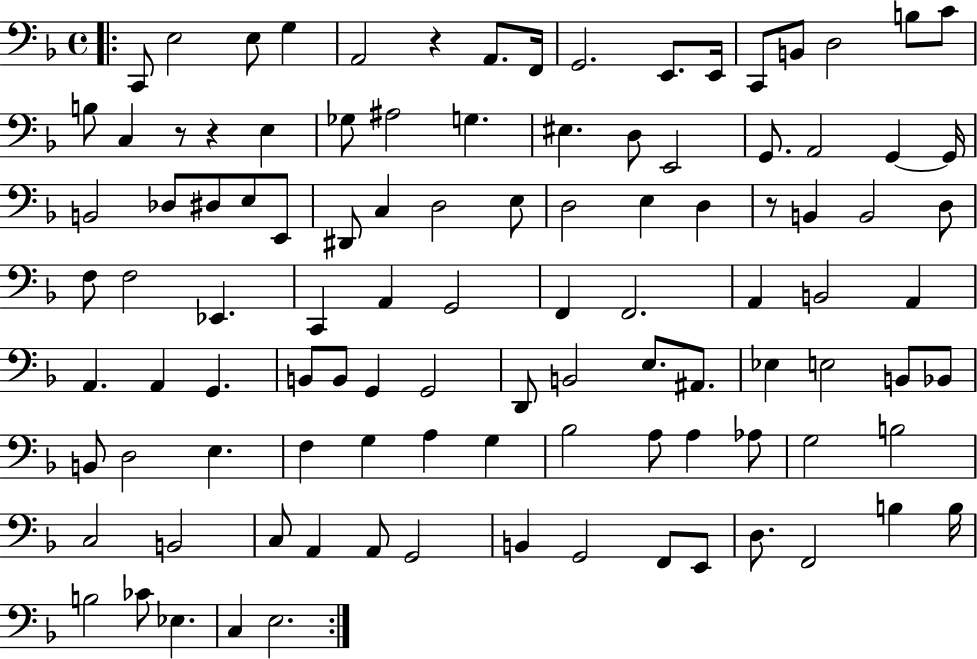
C2/e E3/h E3/e G3/q A2/h R/q A2/e. F2/s G2/h. E2/e. E2/s C2/e B2/e D3/h B3/e C4/e B3/e C3/q R/e R/q E3/q Gb3/e A#3/h G3/q. E#3/q. D3/e E2/h G2/e. A2/h G2/q G2/s B2/h Db3/e D#3/e E3/e E2/e D#2/e C3/q D3/h E3/e D3/h E3/q D3/q R/e B2/q B2/h D3/e F3/e F3/h Eb2/q. C2/q A2/q G2/h F2/q F2/h. A2/q B2/h A2/q A2/q. A2/q G2/q. B2/e B2/e G2/q G2/h D2/e B2/h E3/e. A#2/e. Eb3/q E3/h B2/e Bb2/e B2/e D3/h E3/q. F3/q G3/q A3/q G3/q Bb3/h A3/e A3/q Ab3/e G3/h B3/h C3/h B2/h C3/e A2/q A2/e G2/h B2/q G2/h F2/e E2/e D3/e. F2/h B3/q B3/s B3/h Cb4/e Eb3/q. C3/q E3/h.